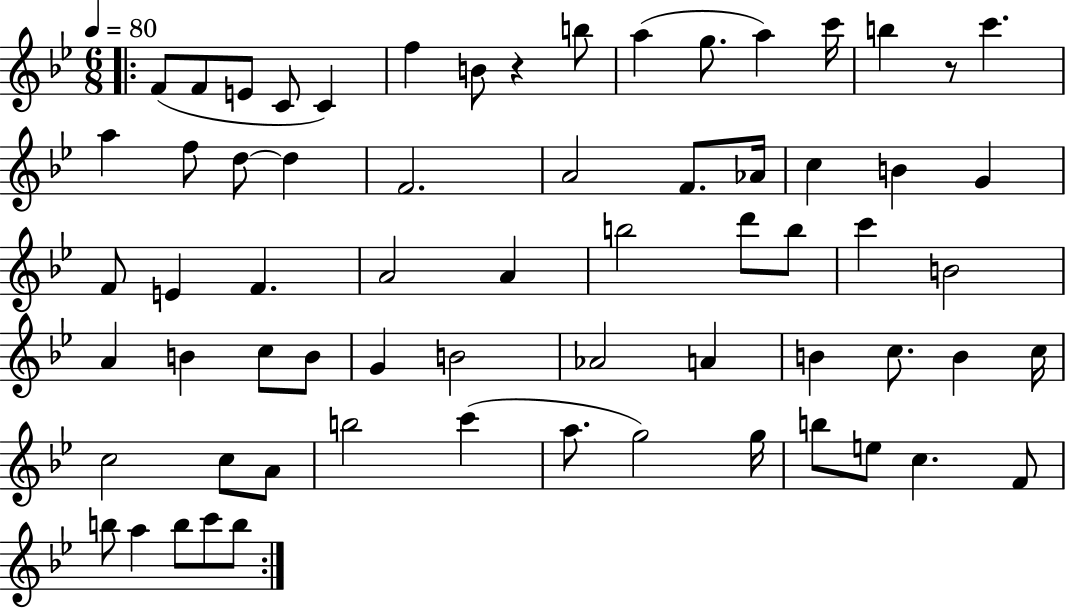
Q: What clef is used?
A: treble